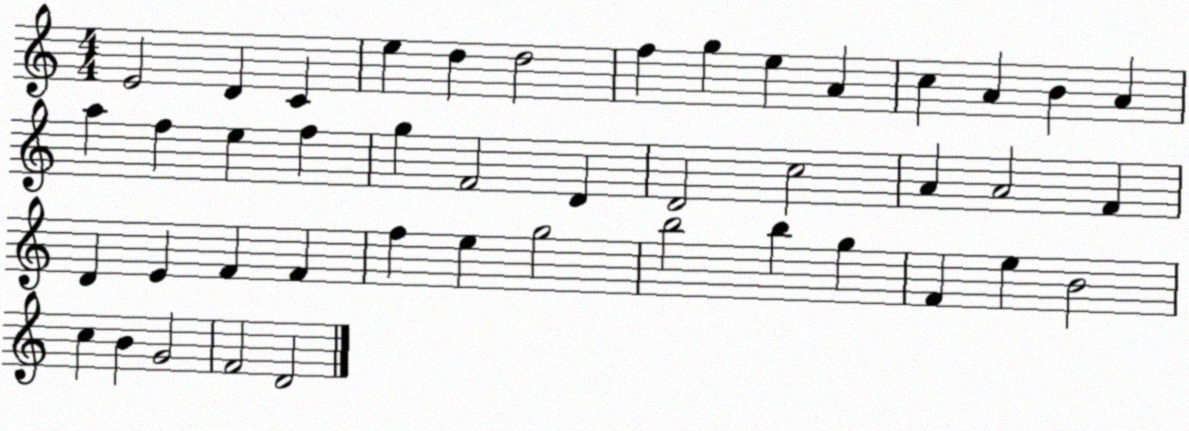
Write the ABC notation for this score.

X:1
T:
M:4/4
L:1/8
K:C
E4 D2 C2 | e2 d2 d4 | f2 g2 e2 A2 | c2 A2 B2 A2 |
a2 f2 e2 f2 | g2 F4 D2 | D4 c4 | A2 A4 F2 |
D2 E2 F2 F2 | f2 e2 g4 | b4 b2 g2 | F2 e2 B4 |
c2 B2 G4 | F4 D4 |]